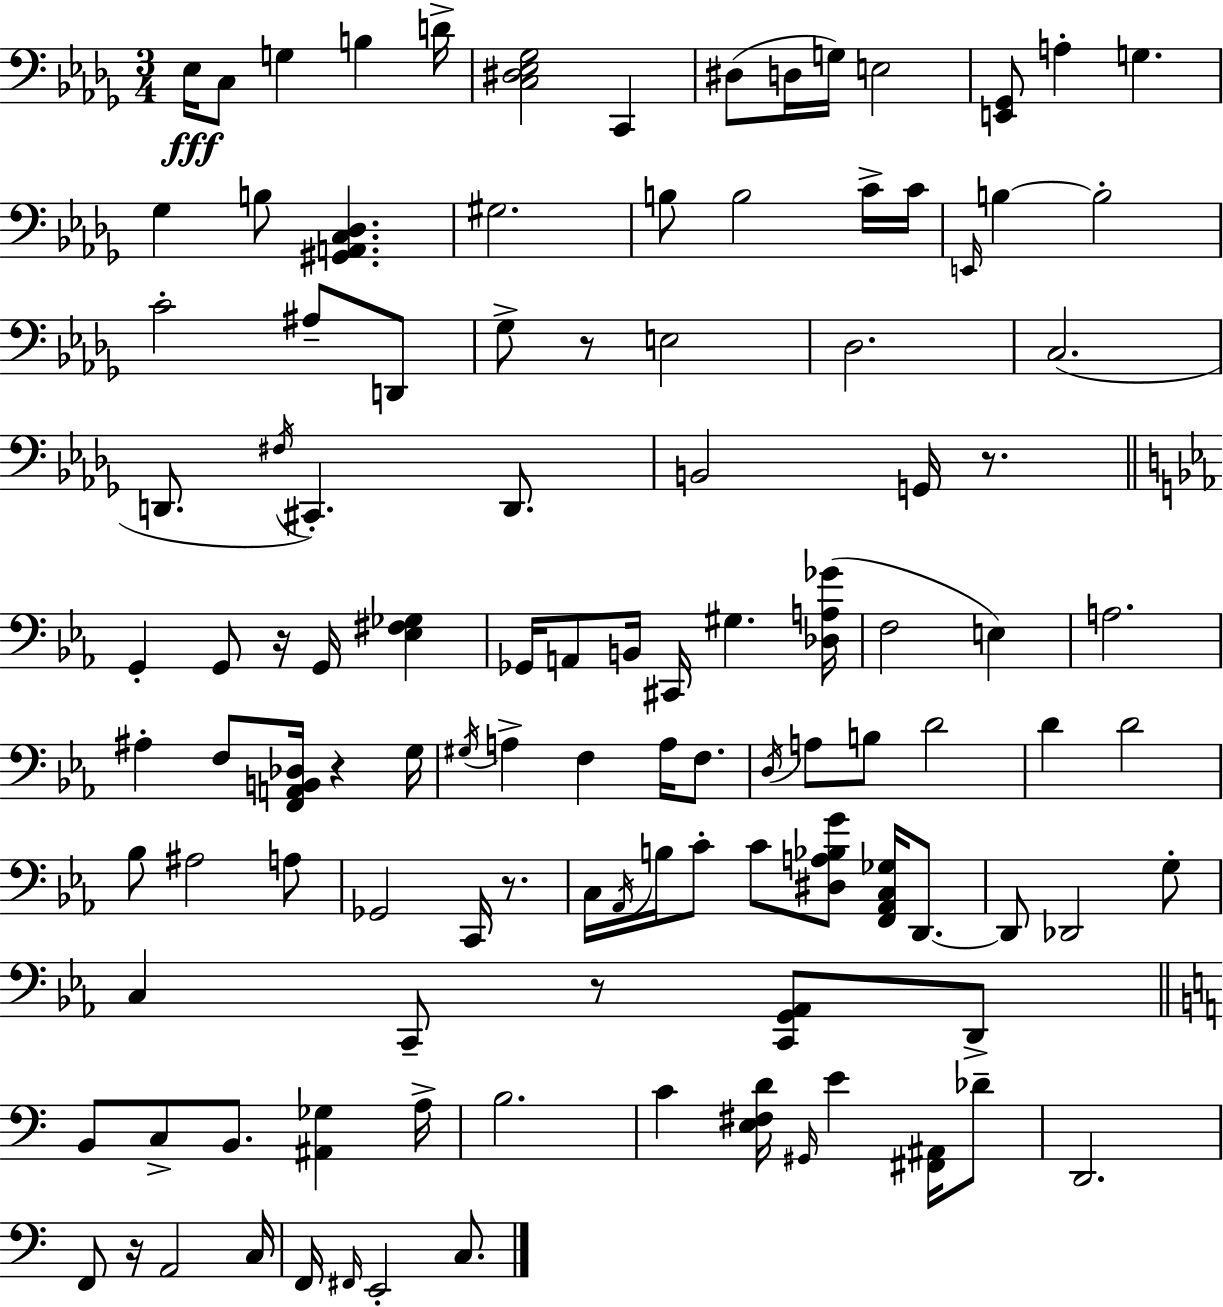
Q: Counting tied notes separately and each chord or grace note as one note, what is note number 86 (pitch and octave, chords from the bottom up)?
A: D2